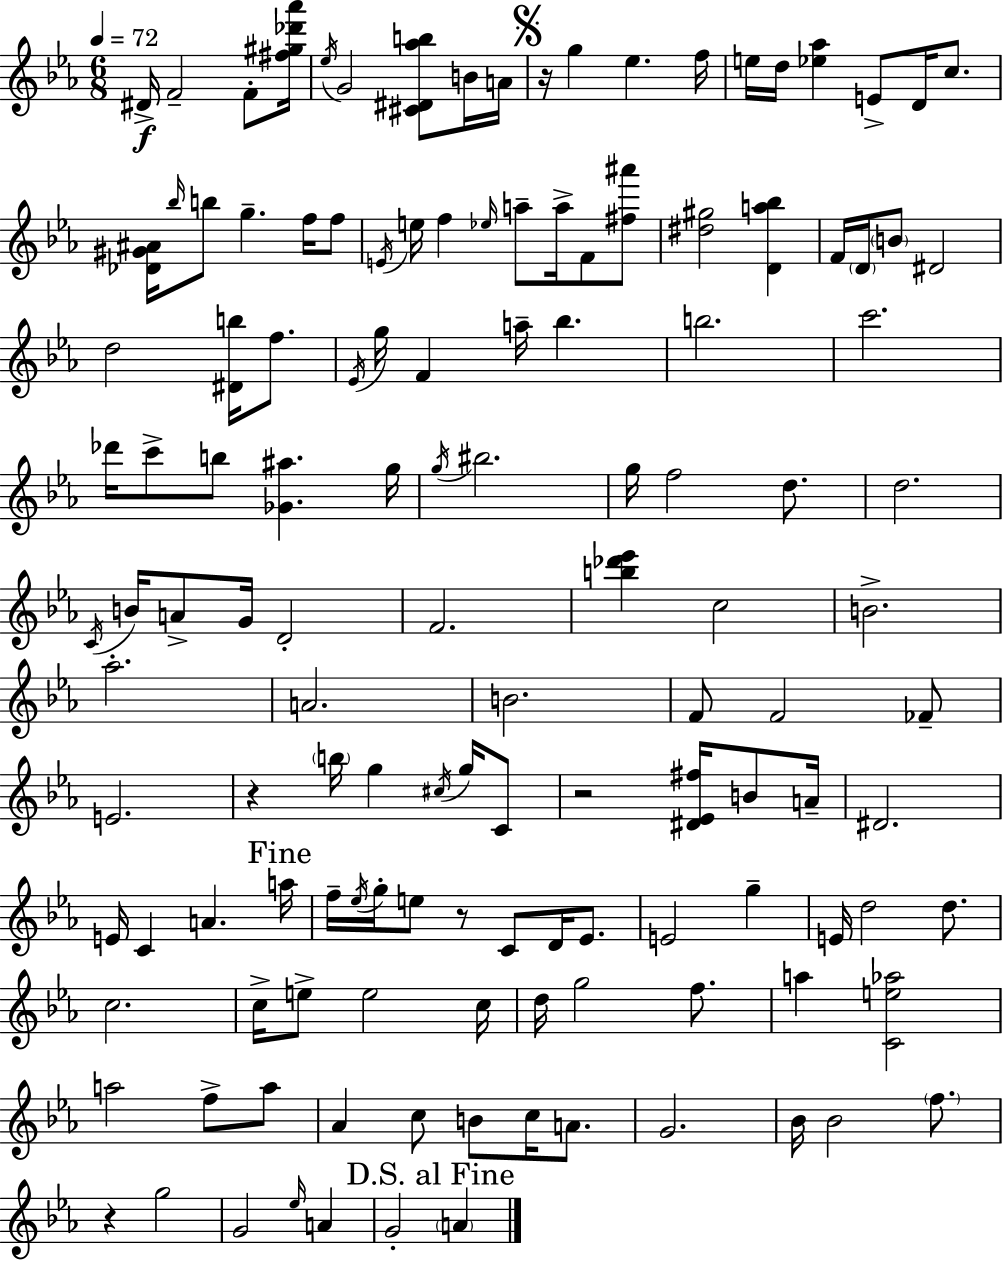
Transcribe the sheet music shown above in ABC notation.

X:1
T:
M:6/8
L:1/8
Q:1/4=72
K:Eb
!f!!accent!^D/2 !tenuto!F4 .F [^f^g_d'a']/2 | {/e/2} G4 [^C^Da=b] =B/2 =A/2 !segno!| z/2 g2 e3 f/2 | =e/2 d/2 [_ea]2 !accent!=E D/2 c3/2 |
[_D^G^A]/2 {b/2} =b !tenuto!=g3 f/2 f | {/=E/2} =e/2 f2 {_e/2} !tenuto!=a !accent!=a/2 F [^f^a'] | [^d^g]4 [=D=ab]2 | F/2 D/2 =B ^D4 |
d4 [^D=b]/2 f3/2 | {/E/2} g/2 F2 !tenuto!=a/2 b3 | =b6 | c'6 |
_d'/2 !accent!c' =b [_G^a]3 =g/2 | {/g/2} ^b6 | g/2 f4 d3/2 | d6 |
{/C/2} =B/2 !accent!=A G/2 .D4 | F6 | [=b_d'e']2 c4 | !accent!=B6 |
.a6 | =A6 | =B6 | F F4 !tenuto!_F |
=E6 | z2 =b/2 g2 {/^c/2} g/2 =C | z4 [^DE^f]/2 =B !tenuto!=A/2 | ^D6 |
=E/2 C2 =A3 =a/2 "^Fine"| !tenuto!f/2 {/e/2} .g/2 =e z C D/2 _E3/2 | =E4 !tenuto!g2 | =E/2 d4 d3/2 |
c6 | !accent!c/2 !accent!=e =e4 c/2 | d/2 g4 f3/2 | =a2 [C=e_a]4 |
=a4 !accent!f =a | A2 c =B c/2 =A3/2 | G6 | B/2 B4 f3/2 |
z2 g4 | G4 {e/2} =A2 | .G4 =A2 "^D.S. al Fine"|]